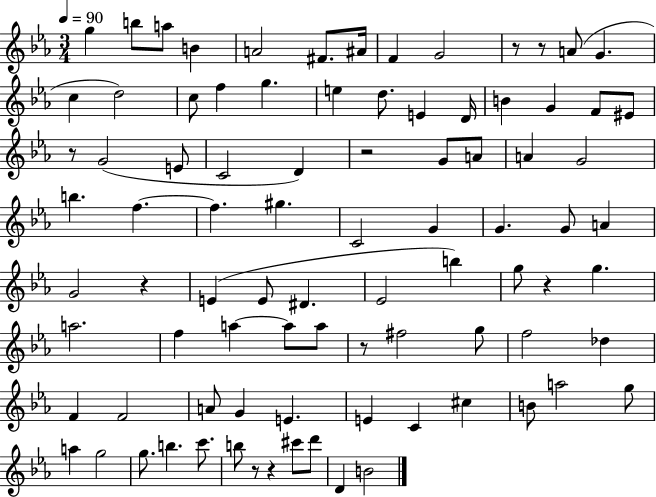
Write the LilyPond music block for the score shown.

{
  \clef treble
  \numericTimeSignature
  \time 3/4
  \key ees \major
  \tempo 4 = 90
  g''4 b''8 a''8 b'4 | a'2 fis'8. ais'16 | f'4 g'2 | r8 r8 a'8( g'4. | \break c''4 d''2) | c''8 f''4 g''4. | e''4 d''8. e'4 d'16 | b'4 g'4 f'8 eis'8 | \break r8 g'2( e'8 | c'2 d'4) | r2 g'8 a'8 | a'4 g'2 | \break b''4. f''4.~ | f''4. gis''4. | c'2 g'4 | g'4. g'8 a'4 | \break g'2 r4 | e'4( e'8 dis'4. | ees'2 b''4) | g''8 r4 g''4. | \break a''2. | f''4 a''4~ a''8 a''8 | r8 fis''2 g''8 | f''2 des''4 | \break f'4 f'2 | a'8 g'4 e'4. | e'4 c'4 cis''4 | b'8 a''2 g''8 | \break a''4 g''2 | g''8. b''4. c'''8. | b''8 r8 r4 cis'''8 d'''8 | d'4 b'2 | \break \bar "|."
}